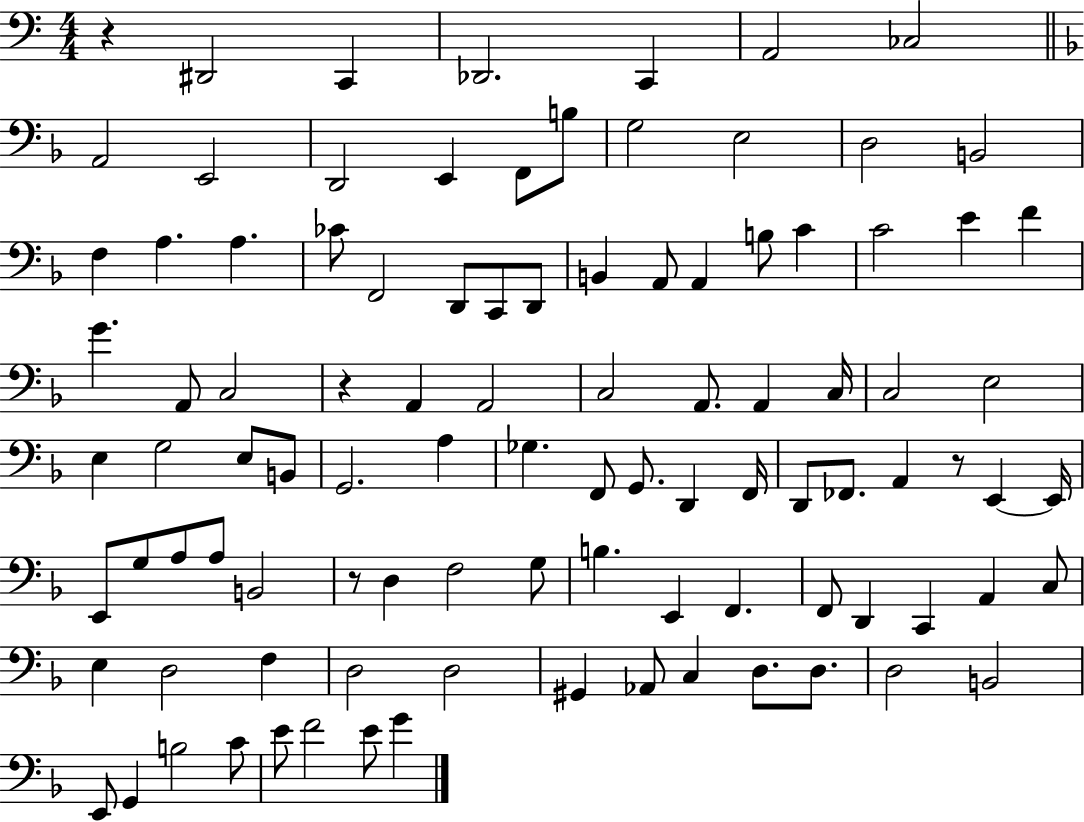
R/q D#2/h C2/q Db2/h. C2/q A2/h Cb3/h A2/h E2/h D2/h E2/q F2/e B3/e G3/h E3/h D3/h B2/h F3/q A3/q. A3/q. Cb4/e F2/h D2/e C2/e D2/e B2/q A2/e A2/q B3/e C4/q C4/h E4/q F4/q G4/q. A2/e C3/h R/q A2/q A2/h C3/h A2/e. A2/q C3/s C3/h E3/h E3/q G3/h E3/e B2/e G2/h. A3/q Gb3/q. F2/e G2/e. D2/q F2/s D2/e Fb2/e. A2/q R/e E2/q E2/s E2/e G3/e A3/e A3/e B2/h R/e D3/q F3/h G3/e B3/q. E2/q F2/q. F2/e D2/q C2/q A2/q C3/e E3/q D3/h F3/q D3/h D3/h G#2/q Ab2/e C3/q D3/e. D3/e. D3/h B2/h E2/e G2/q B3/h C4/e E4/e F4/h E4/e G4/q